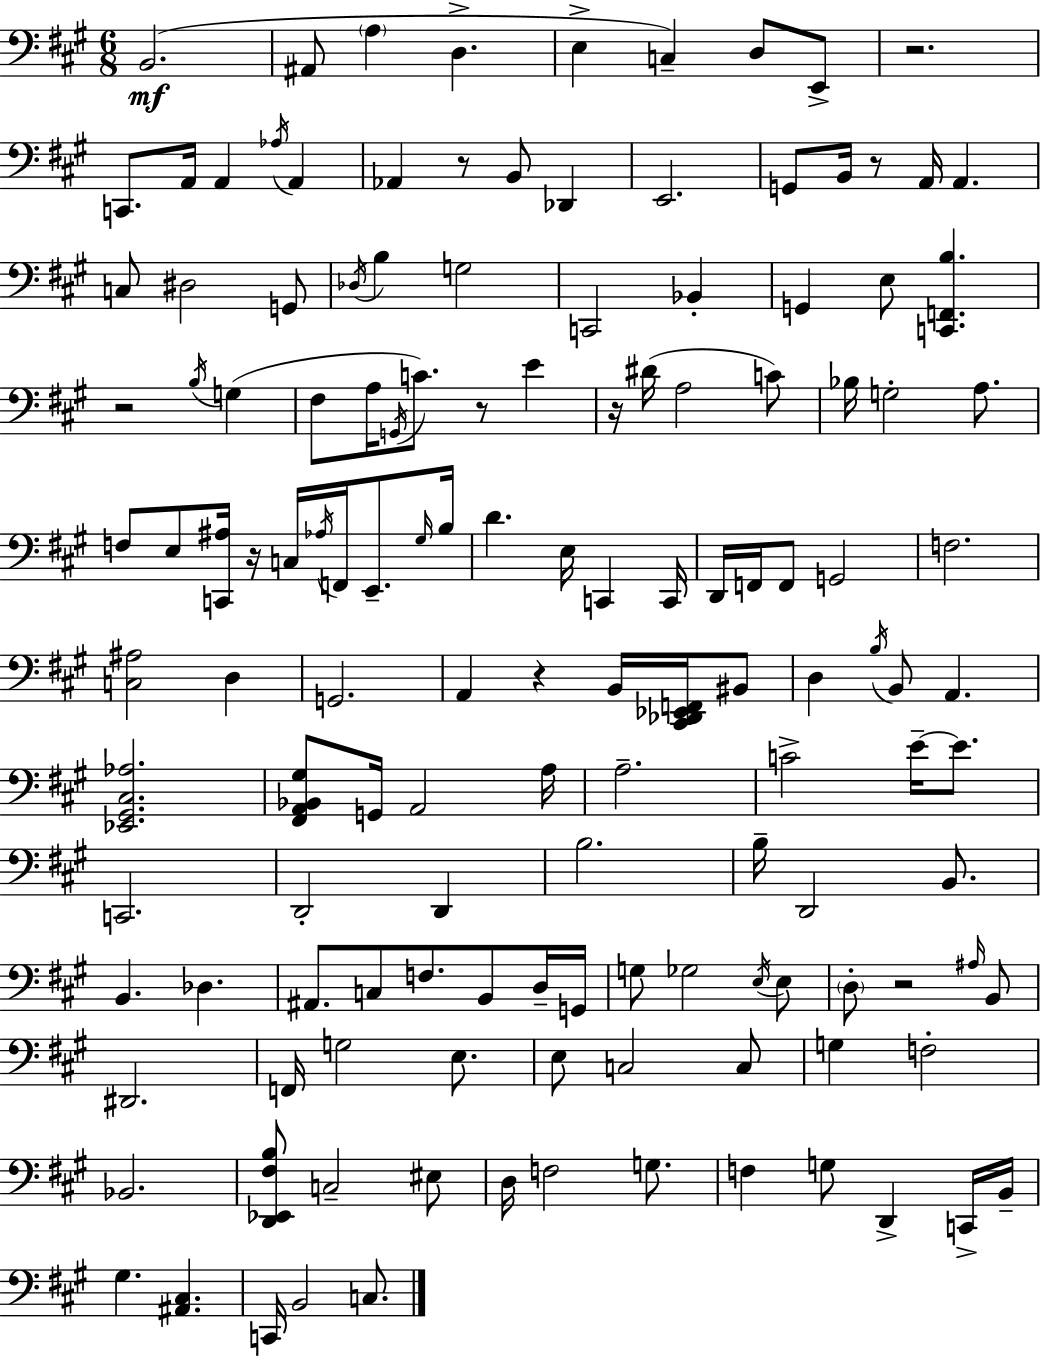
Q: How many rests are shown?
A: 9